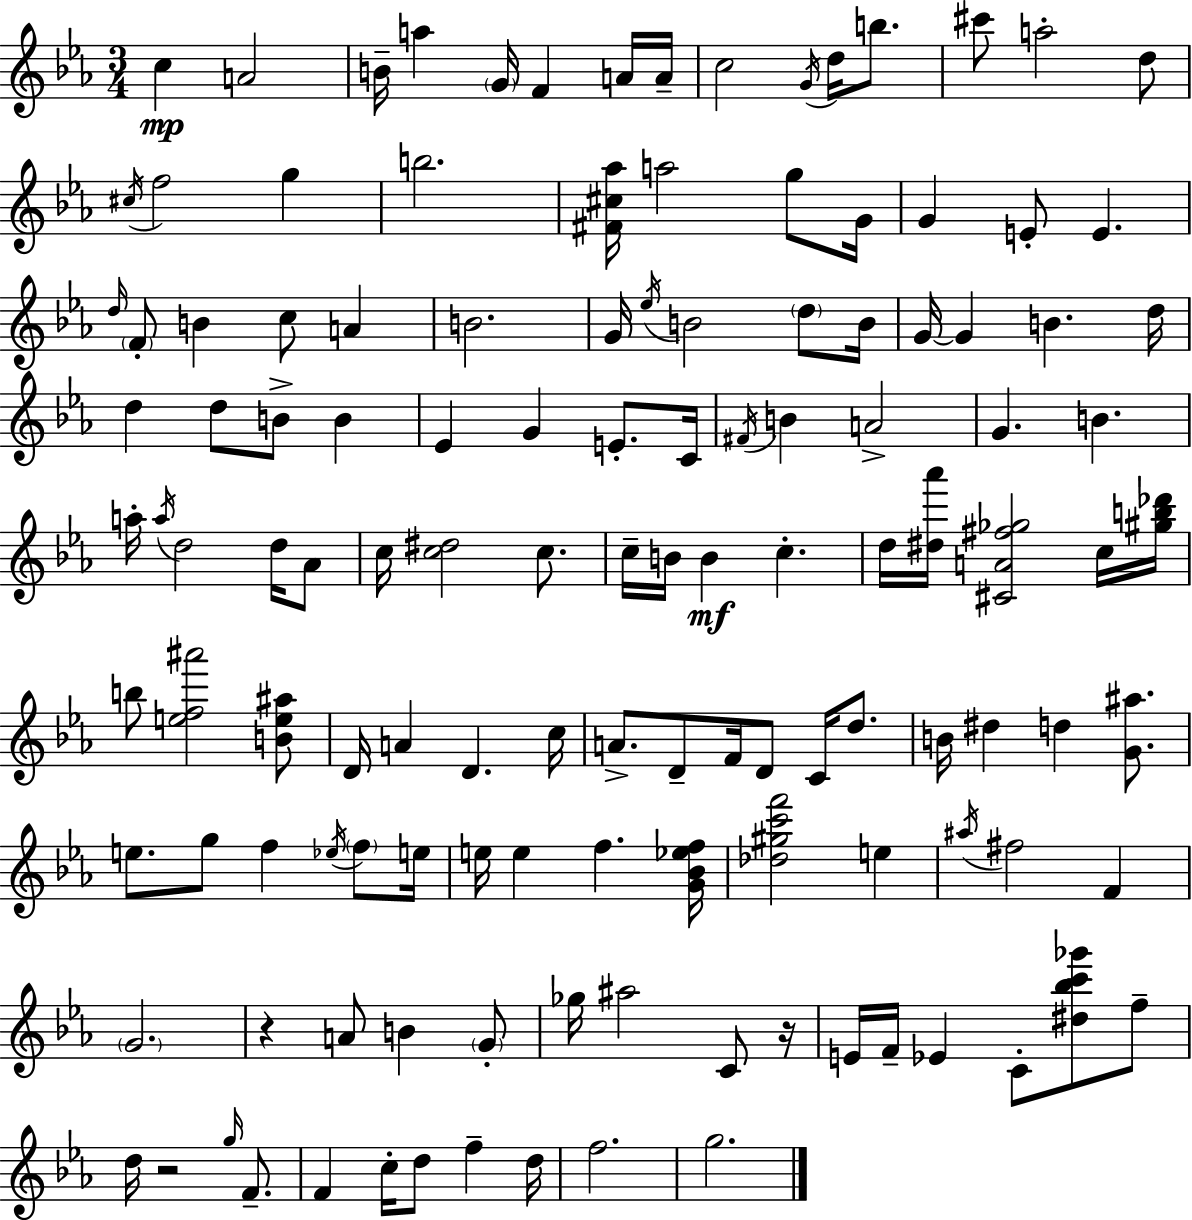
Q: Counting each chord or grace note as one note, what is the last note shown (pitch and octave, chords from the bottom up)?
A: G5